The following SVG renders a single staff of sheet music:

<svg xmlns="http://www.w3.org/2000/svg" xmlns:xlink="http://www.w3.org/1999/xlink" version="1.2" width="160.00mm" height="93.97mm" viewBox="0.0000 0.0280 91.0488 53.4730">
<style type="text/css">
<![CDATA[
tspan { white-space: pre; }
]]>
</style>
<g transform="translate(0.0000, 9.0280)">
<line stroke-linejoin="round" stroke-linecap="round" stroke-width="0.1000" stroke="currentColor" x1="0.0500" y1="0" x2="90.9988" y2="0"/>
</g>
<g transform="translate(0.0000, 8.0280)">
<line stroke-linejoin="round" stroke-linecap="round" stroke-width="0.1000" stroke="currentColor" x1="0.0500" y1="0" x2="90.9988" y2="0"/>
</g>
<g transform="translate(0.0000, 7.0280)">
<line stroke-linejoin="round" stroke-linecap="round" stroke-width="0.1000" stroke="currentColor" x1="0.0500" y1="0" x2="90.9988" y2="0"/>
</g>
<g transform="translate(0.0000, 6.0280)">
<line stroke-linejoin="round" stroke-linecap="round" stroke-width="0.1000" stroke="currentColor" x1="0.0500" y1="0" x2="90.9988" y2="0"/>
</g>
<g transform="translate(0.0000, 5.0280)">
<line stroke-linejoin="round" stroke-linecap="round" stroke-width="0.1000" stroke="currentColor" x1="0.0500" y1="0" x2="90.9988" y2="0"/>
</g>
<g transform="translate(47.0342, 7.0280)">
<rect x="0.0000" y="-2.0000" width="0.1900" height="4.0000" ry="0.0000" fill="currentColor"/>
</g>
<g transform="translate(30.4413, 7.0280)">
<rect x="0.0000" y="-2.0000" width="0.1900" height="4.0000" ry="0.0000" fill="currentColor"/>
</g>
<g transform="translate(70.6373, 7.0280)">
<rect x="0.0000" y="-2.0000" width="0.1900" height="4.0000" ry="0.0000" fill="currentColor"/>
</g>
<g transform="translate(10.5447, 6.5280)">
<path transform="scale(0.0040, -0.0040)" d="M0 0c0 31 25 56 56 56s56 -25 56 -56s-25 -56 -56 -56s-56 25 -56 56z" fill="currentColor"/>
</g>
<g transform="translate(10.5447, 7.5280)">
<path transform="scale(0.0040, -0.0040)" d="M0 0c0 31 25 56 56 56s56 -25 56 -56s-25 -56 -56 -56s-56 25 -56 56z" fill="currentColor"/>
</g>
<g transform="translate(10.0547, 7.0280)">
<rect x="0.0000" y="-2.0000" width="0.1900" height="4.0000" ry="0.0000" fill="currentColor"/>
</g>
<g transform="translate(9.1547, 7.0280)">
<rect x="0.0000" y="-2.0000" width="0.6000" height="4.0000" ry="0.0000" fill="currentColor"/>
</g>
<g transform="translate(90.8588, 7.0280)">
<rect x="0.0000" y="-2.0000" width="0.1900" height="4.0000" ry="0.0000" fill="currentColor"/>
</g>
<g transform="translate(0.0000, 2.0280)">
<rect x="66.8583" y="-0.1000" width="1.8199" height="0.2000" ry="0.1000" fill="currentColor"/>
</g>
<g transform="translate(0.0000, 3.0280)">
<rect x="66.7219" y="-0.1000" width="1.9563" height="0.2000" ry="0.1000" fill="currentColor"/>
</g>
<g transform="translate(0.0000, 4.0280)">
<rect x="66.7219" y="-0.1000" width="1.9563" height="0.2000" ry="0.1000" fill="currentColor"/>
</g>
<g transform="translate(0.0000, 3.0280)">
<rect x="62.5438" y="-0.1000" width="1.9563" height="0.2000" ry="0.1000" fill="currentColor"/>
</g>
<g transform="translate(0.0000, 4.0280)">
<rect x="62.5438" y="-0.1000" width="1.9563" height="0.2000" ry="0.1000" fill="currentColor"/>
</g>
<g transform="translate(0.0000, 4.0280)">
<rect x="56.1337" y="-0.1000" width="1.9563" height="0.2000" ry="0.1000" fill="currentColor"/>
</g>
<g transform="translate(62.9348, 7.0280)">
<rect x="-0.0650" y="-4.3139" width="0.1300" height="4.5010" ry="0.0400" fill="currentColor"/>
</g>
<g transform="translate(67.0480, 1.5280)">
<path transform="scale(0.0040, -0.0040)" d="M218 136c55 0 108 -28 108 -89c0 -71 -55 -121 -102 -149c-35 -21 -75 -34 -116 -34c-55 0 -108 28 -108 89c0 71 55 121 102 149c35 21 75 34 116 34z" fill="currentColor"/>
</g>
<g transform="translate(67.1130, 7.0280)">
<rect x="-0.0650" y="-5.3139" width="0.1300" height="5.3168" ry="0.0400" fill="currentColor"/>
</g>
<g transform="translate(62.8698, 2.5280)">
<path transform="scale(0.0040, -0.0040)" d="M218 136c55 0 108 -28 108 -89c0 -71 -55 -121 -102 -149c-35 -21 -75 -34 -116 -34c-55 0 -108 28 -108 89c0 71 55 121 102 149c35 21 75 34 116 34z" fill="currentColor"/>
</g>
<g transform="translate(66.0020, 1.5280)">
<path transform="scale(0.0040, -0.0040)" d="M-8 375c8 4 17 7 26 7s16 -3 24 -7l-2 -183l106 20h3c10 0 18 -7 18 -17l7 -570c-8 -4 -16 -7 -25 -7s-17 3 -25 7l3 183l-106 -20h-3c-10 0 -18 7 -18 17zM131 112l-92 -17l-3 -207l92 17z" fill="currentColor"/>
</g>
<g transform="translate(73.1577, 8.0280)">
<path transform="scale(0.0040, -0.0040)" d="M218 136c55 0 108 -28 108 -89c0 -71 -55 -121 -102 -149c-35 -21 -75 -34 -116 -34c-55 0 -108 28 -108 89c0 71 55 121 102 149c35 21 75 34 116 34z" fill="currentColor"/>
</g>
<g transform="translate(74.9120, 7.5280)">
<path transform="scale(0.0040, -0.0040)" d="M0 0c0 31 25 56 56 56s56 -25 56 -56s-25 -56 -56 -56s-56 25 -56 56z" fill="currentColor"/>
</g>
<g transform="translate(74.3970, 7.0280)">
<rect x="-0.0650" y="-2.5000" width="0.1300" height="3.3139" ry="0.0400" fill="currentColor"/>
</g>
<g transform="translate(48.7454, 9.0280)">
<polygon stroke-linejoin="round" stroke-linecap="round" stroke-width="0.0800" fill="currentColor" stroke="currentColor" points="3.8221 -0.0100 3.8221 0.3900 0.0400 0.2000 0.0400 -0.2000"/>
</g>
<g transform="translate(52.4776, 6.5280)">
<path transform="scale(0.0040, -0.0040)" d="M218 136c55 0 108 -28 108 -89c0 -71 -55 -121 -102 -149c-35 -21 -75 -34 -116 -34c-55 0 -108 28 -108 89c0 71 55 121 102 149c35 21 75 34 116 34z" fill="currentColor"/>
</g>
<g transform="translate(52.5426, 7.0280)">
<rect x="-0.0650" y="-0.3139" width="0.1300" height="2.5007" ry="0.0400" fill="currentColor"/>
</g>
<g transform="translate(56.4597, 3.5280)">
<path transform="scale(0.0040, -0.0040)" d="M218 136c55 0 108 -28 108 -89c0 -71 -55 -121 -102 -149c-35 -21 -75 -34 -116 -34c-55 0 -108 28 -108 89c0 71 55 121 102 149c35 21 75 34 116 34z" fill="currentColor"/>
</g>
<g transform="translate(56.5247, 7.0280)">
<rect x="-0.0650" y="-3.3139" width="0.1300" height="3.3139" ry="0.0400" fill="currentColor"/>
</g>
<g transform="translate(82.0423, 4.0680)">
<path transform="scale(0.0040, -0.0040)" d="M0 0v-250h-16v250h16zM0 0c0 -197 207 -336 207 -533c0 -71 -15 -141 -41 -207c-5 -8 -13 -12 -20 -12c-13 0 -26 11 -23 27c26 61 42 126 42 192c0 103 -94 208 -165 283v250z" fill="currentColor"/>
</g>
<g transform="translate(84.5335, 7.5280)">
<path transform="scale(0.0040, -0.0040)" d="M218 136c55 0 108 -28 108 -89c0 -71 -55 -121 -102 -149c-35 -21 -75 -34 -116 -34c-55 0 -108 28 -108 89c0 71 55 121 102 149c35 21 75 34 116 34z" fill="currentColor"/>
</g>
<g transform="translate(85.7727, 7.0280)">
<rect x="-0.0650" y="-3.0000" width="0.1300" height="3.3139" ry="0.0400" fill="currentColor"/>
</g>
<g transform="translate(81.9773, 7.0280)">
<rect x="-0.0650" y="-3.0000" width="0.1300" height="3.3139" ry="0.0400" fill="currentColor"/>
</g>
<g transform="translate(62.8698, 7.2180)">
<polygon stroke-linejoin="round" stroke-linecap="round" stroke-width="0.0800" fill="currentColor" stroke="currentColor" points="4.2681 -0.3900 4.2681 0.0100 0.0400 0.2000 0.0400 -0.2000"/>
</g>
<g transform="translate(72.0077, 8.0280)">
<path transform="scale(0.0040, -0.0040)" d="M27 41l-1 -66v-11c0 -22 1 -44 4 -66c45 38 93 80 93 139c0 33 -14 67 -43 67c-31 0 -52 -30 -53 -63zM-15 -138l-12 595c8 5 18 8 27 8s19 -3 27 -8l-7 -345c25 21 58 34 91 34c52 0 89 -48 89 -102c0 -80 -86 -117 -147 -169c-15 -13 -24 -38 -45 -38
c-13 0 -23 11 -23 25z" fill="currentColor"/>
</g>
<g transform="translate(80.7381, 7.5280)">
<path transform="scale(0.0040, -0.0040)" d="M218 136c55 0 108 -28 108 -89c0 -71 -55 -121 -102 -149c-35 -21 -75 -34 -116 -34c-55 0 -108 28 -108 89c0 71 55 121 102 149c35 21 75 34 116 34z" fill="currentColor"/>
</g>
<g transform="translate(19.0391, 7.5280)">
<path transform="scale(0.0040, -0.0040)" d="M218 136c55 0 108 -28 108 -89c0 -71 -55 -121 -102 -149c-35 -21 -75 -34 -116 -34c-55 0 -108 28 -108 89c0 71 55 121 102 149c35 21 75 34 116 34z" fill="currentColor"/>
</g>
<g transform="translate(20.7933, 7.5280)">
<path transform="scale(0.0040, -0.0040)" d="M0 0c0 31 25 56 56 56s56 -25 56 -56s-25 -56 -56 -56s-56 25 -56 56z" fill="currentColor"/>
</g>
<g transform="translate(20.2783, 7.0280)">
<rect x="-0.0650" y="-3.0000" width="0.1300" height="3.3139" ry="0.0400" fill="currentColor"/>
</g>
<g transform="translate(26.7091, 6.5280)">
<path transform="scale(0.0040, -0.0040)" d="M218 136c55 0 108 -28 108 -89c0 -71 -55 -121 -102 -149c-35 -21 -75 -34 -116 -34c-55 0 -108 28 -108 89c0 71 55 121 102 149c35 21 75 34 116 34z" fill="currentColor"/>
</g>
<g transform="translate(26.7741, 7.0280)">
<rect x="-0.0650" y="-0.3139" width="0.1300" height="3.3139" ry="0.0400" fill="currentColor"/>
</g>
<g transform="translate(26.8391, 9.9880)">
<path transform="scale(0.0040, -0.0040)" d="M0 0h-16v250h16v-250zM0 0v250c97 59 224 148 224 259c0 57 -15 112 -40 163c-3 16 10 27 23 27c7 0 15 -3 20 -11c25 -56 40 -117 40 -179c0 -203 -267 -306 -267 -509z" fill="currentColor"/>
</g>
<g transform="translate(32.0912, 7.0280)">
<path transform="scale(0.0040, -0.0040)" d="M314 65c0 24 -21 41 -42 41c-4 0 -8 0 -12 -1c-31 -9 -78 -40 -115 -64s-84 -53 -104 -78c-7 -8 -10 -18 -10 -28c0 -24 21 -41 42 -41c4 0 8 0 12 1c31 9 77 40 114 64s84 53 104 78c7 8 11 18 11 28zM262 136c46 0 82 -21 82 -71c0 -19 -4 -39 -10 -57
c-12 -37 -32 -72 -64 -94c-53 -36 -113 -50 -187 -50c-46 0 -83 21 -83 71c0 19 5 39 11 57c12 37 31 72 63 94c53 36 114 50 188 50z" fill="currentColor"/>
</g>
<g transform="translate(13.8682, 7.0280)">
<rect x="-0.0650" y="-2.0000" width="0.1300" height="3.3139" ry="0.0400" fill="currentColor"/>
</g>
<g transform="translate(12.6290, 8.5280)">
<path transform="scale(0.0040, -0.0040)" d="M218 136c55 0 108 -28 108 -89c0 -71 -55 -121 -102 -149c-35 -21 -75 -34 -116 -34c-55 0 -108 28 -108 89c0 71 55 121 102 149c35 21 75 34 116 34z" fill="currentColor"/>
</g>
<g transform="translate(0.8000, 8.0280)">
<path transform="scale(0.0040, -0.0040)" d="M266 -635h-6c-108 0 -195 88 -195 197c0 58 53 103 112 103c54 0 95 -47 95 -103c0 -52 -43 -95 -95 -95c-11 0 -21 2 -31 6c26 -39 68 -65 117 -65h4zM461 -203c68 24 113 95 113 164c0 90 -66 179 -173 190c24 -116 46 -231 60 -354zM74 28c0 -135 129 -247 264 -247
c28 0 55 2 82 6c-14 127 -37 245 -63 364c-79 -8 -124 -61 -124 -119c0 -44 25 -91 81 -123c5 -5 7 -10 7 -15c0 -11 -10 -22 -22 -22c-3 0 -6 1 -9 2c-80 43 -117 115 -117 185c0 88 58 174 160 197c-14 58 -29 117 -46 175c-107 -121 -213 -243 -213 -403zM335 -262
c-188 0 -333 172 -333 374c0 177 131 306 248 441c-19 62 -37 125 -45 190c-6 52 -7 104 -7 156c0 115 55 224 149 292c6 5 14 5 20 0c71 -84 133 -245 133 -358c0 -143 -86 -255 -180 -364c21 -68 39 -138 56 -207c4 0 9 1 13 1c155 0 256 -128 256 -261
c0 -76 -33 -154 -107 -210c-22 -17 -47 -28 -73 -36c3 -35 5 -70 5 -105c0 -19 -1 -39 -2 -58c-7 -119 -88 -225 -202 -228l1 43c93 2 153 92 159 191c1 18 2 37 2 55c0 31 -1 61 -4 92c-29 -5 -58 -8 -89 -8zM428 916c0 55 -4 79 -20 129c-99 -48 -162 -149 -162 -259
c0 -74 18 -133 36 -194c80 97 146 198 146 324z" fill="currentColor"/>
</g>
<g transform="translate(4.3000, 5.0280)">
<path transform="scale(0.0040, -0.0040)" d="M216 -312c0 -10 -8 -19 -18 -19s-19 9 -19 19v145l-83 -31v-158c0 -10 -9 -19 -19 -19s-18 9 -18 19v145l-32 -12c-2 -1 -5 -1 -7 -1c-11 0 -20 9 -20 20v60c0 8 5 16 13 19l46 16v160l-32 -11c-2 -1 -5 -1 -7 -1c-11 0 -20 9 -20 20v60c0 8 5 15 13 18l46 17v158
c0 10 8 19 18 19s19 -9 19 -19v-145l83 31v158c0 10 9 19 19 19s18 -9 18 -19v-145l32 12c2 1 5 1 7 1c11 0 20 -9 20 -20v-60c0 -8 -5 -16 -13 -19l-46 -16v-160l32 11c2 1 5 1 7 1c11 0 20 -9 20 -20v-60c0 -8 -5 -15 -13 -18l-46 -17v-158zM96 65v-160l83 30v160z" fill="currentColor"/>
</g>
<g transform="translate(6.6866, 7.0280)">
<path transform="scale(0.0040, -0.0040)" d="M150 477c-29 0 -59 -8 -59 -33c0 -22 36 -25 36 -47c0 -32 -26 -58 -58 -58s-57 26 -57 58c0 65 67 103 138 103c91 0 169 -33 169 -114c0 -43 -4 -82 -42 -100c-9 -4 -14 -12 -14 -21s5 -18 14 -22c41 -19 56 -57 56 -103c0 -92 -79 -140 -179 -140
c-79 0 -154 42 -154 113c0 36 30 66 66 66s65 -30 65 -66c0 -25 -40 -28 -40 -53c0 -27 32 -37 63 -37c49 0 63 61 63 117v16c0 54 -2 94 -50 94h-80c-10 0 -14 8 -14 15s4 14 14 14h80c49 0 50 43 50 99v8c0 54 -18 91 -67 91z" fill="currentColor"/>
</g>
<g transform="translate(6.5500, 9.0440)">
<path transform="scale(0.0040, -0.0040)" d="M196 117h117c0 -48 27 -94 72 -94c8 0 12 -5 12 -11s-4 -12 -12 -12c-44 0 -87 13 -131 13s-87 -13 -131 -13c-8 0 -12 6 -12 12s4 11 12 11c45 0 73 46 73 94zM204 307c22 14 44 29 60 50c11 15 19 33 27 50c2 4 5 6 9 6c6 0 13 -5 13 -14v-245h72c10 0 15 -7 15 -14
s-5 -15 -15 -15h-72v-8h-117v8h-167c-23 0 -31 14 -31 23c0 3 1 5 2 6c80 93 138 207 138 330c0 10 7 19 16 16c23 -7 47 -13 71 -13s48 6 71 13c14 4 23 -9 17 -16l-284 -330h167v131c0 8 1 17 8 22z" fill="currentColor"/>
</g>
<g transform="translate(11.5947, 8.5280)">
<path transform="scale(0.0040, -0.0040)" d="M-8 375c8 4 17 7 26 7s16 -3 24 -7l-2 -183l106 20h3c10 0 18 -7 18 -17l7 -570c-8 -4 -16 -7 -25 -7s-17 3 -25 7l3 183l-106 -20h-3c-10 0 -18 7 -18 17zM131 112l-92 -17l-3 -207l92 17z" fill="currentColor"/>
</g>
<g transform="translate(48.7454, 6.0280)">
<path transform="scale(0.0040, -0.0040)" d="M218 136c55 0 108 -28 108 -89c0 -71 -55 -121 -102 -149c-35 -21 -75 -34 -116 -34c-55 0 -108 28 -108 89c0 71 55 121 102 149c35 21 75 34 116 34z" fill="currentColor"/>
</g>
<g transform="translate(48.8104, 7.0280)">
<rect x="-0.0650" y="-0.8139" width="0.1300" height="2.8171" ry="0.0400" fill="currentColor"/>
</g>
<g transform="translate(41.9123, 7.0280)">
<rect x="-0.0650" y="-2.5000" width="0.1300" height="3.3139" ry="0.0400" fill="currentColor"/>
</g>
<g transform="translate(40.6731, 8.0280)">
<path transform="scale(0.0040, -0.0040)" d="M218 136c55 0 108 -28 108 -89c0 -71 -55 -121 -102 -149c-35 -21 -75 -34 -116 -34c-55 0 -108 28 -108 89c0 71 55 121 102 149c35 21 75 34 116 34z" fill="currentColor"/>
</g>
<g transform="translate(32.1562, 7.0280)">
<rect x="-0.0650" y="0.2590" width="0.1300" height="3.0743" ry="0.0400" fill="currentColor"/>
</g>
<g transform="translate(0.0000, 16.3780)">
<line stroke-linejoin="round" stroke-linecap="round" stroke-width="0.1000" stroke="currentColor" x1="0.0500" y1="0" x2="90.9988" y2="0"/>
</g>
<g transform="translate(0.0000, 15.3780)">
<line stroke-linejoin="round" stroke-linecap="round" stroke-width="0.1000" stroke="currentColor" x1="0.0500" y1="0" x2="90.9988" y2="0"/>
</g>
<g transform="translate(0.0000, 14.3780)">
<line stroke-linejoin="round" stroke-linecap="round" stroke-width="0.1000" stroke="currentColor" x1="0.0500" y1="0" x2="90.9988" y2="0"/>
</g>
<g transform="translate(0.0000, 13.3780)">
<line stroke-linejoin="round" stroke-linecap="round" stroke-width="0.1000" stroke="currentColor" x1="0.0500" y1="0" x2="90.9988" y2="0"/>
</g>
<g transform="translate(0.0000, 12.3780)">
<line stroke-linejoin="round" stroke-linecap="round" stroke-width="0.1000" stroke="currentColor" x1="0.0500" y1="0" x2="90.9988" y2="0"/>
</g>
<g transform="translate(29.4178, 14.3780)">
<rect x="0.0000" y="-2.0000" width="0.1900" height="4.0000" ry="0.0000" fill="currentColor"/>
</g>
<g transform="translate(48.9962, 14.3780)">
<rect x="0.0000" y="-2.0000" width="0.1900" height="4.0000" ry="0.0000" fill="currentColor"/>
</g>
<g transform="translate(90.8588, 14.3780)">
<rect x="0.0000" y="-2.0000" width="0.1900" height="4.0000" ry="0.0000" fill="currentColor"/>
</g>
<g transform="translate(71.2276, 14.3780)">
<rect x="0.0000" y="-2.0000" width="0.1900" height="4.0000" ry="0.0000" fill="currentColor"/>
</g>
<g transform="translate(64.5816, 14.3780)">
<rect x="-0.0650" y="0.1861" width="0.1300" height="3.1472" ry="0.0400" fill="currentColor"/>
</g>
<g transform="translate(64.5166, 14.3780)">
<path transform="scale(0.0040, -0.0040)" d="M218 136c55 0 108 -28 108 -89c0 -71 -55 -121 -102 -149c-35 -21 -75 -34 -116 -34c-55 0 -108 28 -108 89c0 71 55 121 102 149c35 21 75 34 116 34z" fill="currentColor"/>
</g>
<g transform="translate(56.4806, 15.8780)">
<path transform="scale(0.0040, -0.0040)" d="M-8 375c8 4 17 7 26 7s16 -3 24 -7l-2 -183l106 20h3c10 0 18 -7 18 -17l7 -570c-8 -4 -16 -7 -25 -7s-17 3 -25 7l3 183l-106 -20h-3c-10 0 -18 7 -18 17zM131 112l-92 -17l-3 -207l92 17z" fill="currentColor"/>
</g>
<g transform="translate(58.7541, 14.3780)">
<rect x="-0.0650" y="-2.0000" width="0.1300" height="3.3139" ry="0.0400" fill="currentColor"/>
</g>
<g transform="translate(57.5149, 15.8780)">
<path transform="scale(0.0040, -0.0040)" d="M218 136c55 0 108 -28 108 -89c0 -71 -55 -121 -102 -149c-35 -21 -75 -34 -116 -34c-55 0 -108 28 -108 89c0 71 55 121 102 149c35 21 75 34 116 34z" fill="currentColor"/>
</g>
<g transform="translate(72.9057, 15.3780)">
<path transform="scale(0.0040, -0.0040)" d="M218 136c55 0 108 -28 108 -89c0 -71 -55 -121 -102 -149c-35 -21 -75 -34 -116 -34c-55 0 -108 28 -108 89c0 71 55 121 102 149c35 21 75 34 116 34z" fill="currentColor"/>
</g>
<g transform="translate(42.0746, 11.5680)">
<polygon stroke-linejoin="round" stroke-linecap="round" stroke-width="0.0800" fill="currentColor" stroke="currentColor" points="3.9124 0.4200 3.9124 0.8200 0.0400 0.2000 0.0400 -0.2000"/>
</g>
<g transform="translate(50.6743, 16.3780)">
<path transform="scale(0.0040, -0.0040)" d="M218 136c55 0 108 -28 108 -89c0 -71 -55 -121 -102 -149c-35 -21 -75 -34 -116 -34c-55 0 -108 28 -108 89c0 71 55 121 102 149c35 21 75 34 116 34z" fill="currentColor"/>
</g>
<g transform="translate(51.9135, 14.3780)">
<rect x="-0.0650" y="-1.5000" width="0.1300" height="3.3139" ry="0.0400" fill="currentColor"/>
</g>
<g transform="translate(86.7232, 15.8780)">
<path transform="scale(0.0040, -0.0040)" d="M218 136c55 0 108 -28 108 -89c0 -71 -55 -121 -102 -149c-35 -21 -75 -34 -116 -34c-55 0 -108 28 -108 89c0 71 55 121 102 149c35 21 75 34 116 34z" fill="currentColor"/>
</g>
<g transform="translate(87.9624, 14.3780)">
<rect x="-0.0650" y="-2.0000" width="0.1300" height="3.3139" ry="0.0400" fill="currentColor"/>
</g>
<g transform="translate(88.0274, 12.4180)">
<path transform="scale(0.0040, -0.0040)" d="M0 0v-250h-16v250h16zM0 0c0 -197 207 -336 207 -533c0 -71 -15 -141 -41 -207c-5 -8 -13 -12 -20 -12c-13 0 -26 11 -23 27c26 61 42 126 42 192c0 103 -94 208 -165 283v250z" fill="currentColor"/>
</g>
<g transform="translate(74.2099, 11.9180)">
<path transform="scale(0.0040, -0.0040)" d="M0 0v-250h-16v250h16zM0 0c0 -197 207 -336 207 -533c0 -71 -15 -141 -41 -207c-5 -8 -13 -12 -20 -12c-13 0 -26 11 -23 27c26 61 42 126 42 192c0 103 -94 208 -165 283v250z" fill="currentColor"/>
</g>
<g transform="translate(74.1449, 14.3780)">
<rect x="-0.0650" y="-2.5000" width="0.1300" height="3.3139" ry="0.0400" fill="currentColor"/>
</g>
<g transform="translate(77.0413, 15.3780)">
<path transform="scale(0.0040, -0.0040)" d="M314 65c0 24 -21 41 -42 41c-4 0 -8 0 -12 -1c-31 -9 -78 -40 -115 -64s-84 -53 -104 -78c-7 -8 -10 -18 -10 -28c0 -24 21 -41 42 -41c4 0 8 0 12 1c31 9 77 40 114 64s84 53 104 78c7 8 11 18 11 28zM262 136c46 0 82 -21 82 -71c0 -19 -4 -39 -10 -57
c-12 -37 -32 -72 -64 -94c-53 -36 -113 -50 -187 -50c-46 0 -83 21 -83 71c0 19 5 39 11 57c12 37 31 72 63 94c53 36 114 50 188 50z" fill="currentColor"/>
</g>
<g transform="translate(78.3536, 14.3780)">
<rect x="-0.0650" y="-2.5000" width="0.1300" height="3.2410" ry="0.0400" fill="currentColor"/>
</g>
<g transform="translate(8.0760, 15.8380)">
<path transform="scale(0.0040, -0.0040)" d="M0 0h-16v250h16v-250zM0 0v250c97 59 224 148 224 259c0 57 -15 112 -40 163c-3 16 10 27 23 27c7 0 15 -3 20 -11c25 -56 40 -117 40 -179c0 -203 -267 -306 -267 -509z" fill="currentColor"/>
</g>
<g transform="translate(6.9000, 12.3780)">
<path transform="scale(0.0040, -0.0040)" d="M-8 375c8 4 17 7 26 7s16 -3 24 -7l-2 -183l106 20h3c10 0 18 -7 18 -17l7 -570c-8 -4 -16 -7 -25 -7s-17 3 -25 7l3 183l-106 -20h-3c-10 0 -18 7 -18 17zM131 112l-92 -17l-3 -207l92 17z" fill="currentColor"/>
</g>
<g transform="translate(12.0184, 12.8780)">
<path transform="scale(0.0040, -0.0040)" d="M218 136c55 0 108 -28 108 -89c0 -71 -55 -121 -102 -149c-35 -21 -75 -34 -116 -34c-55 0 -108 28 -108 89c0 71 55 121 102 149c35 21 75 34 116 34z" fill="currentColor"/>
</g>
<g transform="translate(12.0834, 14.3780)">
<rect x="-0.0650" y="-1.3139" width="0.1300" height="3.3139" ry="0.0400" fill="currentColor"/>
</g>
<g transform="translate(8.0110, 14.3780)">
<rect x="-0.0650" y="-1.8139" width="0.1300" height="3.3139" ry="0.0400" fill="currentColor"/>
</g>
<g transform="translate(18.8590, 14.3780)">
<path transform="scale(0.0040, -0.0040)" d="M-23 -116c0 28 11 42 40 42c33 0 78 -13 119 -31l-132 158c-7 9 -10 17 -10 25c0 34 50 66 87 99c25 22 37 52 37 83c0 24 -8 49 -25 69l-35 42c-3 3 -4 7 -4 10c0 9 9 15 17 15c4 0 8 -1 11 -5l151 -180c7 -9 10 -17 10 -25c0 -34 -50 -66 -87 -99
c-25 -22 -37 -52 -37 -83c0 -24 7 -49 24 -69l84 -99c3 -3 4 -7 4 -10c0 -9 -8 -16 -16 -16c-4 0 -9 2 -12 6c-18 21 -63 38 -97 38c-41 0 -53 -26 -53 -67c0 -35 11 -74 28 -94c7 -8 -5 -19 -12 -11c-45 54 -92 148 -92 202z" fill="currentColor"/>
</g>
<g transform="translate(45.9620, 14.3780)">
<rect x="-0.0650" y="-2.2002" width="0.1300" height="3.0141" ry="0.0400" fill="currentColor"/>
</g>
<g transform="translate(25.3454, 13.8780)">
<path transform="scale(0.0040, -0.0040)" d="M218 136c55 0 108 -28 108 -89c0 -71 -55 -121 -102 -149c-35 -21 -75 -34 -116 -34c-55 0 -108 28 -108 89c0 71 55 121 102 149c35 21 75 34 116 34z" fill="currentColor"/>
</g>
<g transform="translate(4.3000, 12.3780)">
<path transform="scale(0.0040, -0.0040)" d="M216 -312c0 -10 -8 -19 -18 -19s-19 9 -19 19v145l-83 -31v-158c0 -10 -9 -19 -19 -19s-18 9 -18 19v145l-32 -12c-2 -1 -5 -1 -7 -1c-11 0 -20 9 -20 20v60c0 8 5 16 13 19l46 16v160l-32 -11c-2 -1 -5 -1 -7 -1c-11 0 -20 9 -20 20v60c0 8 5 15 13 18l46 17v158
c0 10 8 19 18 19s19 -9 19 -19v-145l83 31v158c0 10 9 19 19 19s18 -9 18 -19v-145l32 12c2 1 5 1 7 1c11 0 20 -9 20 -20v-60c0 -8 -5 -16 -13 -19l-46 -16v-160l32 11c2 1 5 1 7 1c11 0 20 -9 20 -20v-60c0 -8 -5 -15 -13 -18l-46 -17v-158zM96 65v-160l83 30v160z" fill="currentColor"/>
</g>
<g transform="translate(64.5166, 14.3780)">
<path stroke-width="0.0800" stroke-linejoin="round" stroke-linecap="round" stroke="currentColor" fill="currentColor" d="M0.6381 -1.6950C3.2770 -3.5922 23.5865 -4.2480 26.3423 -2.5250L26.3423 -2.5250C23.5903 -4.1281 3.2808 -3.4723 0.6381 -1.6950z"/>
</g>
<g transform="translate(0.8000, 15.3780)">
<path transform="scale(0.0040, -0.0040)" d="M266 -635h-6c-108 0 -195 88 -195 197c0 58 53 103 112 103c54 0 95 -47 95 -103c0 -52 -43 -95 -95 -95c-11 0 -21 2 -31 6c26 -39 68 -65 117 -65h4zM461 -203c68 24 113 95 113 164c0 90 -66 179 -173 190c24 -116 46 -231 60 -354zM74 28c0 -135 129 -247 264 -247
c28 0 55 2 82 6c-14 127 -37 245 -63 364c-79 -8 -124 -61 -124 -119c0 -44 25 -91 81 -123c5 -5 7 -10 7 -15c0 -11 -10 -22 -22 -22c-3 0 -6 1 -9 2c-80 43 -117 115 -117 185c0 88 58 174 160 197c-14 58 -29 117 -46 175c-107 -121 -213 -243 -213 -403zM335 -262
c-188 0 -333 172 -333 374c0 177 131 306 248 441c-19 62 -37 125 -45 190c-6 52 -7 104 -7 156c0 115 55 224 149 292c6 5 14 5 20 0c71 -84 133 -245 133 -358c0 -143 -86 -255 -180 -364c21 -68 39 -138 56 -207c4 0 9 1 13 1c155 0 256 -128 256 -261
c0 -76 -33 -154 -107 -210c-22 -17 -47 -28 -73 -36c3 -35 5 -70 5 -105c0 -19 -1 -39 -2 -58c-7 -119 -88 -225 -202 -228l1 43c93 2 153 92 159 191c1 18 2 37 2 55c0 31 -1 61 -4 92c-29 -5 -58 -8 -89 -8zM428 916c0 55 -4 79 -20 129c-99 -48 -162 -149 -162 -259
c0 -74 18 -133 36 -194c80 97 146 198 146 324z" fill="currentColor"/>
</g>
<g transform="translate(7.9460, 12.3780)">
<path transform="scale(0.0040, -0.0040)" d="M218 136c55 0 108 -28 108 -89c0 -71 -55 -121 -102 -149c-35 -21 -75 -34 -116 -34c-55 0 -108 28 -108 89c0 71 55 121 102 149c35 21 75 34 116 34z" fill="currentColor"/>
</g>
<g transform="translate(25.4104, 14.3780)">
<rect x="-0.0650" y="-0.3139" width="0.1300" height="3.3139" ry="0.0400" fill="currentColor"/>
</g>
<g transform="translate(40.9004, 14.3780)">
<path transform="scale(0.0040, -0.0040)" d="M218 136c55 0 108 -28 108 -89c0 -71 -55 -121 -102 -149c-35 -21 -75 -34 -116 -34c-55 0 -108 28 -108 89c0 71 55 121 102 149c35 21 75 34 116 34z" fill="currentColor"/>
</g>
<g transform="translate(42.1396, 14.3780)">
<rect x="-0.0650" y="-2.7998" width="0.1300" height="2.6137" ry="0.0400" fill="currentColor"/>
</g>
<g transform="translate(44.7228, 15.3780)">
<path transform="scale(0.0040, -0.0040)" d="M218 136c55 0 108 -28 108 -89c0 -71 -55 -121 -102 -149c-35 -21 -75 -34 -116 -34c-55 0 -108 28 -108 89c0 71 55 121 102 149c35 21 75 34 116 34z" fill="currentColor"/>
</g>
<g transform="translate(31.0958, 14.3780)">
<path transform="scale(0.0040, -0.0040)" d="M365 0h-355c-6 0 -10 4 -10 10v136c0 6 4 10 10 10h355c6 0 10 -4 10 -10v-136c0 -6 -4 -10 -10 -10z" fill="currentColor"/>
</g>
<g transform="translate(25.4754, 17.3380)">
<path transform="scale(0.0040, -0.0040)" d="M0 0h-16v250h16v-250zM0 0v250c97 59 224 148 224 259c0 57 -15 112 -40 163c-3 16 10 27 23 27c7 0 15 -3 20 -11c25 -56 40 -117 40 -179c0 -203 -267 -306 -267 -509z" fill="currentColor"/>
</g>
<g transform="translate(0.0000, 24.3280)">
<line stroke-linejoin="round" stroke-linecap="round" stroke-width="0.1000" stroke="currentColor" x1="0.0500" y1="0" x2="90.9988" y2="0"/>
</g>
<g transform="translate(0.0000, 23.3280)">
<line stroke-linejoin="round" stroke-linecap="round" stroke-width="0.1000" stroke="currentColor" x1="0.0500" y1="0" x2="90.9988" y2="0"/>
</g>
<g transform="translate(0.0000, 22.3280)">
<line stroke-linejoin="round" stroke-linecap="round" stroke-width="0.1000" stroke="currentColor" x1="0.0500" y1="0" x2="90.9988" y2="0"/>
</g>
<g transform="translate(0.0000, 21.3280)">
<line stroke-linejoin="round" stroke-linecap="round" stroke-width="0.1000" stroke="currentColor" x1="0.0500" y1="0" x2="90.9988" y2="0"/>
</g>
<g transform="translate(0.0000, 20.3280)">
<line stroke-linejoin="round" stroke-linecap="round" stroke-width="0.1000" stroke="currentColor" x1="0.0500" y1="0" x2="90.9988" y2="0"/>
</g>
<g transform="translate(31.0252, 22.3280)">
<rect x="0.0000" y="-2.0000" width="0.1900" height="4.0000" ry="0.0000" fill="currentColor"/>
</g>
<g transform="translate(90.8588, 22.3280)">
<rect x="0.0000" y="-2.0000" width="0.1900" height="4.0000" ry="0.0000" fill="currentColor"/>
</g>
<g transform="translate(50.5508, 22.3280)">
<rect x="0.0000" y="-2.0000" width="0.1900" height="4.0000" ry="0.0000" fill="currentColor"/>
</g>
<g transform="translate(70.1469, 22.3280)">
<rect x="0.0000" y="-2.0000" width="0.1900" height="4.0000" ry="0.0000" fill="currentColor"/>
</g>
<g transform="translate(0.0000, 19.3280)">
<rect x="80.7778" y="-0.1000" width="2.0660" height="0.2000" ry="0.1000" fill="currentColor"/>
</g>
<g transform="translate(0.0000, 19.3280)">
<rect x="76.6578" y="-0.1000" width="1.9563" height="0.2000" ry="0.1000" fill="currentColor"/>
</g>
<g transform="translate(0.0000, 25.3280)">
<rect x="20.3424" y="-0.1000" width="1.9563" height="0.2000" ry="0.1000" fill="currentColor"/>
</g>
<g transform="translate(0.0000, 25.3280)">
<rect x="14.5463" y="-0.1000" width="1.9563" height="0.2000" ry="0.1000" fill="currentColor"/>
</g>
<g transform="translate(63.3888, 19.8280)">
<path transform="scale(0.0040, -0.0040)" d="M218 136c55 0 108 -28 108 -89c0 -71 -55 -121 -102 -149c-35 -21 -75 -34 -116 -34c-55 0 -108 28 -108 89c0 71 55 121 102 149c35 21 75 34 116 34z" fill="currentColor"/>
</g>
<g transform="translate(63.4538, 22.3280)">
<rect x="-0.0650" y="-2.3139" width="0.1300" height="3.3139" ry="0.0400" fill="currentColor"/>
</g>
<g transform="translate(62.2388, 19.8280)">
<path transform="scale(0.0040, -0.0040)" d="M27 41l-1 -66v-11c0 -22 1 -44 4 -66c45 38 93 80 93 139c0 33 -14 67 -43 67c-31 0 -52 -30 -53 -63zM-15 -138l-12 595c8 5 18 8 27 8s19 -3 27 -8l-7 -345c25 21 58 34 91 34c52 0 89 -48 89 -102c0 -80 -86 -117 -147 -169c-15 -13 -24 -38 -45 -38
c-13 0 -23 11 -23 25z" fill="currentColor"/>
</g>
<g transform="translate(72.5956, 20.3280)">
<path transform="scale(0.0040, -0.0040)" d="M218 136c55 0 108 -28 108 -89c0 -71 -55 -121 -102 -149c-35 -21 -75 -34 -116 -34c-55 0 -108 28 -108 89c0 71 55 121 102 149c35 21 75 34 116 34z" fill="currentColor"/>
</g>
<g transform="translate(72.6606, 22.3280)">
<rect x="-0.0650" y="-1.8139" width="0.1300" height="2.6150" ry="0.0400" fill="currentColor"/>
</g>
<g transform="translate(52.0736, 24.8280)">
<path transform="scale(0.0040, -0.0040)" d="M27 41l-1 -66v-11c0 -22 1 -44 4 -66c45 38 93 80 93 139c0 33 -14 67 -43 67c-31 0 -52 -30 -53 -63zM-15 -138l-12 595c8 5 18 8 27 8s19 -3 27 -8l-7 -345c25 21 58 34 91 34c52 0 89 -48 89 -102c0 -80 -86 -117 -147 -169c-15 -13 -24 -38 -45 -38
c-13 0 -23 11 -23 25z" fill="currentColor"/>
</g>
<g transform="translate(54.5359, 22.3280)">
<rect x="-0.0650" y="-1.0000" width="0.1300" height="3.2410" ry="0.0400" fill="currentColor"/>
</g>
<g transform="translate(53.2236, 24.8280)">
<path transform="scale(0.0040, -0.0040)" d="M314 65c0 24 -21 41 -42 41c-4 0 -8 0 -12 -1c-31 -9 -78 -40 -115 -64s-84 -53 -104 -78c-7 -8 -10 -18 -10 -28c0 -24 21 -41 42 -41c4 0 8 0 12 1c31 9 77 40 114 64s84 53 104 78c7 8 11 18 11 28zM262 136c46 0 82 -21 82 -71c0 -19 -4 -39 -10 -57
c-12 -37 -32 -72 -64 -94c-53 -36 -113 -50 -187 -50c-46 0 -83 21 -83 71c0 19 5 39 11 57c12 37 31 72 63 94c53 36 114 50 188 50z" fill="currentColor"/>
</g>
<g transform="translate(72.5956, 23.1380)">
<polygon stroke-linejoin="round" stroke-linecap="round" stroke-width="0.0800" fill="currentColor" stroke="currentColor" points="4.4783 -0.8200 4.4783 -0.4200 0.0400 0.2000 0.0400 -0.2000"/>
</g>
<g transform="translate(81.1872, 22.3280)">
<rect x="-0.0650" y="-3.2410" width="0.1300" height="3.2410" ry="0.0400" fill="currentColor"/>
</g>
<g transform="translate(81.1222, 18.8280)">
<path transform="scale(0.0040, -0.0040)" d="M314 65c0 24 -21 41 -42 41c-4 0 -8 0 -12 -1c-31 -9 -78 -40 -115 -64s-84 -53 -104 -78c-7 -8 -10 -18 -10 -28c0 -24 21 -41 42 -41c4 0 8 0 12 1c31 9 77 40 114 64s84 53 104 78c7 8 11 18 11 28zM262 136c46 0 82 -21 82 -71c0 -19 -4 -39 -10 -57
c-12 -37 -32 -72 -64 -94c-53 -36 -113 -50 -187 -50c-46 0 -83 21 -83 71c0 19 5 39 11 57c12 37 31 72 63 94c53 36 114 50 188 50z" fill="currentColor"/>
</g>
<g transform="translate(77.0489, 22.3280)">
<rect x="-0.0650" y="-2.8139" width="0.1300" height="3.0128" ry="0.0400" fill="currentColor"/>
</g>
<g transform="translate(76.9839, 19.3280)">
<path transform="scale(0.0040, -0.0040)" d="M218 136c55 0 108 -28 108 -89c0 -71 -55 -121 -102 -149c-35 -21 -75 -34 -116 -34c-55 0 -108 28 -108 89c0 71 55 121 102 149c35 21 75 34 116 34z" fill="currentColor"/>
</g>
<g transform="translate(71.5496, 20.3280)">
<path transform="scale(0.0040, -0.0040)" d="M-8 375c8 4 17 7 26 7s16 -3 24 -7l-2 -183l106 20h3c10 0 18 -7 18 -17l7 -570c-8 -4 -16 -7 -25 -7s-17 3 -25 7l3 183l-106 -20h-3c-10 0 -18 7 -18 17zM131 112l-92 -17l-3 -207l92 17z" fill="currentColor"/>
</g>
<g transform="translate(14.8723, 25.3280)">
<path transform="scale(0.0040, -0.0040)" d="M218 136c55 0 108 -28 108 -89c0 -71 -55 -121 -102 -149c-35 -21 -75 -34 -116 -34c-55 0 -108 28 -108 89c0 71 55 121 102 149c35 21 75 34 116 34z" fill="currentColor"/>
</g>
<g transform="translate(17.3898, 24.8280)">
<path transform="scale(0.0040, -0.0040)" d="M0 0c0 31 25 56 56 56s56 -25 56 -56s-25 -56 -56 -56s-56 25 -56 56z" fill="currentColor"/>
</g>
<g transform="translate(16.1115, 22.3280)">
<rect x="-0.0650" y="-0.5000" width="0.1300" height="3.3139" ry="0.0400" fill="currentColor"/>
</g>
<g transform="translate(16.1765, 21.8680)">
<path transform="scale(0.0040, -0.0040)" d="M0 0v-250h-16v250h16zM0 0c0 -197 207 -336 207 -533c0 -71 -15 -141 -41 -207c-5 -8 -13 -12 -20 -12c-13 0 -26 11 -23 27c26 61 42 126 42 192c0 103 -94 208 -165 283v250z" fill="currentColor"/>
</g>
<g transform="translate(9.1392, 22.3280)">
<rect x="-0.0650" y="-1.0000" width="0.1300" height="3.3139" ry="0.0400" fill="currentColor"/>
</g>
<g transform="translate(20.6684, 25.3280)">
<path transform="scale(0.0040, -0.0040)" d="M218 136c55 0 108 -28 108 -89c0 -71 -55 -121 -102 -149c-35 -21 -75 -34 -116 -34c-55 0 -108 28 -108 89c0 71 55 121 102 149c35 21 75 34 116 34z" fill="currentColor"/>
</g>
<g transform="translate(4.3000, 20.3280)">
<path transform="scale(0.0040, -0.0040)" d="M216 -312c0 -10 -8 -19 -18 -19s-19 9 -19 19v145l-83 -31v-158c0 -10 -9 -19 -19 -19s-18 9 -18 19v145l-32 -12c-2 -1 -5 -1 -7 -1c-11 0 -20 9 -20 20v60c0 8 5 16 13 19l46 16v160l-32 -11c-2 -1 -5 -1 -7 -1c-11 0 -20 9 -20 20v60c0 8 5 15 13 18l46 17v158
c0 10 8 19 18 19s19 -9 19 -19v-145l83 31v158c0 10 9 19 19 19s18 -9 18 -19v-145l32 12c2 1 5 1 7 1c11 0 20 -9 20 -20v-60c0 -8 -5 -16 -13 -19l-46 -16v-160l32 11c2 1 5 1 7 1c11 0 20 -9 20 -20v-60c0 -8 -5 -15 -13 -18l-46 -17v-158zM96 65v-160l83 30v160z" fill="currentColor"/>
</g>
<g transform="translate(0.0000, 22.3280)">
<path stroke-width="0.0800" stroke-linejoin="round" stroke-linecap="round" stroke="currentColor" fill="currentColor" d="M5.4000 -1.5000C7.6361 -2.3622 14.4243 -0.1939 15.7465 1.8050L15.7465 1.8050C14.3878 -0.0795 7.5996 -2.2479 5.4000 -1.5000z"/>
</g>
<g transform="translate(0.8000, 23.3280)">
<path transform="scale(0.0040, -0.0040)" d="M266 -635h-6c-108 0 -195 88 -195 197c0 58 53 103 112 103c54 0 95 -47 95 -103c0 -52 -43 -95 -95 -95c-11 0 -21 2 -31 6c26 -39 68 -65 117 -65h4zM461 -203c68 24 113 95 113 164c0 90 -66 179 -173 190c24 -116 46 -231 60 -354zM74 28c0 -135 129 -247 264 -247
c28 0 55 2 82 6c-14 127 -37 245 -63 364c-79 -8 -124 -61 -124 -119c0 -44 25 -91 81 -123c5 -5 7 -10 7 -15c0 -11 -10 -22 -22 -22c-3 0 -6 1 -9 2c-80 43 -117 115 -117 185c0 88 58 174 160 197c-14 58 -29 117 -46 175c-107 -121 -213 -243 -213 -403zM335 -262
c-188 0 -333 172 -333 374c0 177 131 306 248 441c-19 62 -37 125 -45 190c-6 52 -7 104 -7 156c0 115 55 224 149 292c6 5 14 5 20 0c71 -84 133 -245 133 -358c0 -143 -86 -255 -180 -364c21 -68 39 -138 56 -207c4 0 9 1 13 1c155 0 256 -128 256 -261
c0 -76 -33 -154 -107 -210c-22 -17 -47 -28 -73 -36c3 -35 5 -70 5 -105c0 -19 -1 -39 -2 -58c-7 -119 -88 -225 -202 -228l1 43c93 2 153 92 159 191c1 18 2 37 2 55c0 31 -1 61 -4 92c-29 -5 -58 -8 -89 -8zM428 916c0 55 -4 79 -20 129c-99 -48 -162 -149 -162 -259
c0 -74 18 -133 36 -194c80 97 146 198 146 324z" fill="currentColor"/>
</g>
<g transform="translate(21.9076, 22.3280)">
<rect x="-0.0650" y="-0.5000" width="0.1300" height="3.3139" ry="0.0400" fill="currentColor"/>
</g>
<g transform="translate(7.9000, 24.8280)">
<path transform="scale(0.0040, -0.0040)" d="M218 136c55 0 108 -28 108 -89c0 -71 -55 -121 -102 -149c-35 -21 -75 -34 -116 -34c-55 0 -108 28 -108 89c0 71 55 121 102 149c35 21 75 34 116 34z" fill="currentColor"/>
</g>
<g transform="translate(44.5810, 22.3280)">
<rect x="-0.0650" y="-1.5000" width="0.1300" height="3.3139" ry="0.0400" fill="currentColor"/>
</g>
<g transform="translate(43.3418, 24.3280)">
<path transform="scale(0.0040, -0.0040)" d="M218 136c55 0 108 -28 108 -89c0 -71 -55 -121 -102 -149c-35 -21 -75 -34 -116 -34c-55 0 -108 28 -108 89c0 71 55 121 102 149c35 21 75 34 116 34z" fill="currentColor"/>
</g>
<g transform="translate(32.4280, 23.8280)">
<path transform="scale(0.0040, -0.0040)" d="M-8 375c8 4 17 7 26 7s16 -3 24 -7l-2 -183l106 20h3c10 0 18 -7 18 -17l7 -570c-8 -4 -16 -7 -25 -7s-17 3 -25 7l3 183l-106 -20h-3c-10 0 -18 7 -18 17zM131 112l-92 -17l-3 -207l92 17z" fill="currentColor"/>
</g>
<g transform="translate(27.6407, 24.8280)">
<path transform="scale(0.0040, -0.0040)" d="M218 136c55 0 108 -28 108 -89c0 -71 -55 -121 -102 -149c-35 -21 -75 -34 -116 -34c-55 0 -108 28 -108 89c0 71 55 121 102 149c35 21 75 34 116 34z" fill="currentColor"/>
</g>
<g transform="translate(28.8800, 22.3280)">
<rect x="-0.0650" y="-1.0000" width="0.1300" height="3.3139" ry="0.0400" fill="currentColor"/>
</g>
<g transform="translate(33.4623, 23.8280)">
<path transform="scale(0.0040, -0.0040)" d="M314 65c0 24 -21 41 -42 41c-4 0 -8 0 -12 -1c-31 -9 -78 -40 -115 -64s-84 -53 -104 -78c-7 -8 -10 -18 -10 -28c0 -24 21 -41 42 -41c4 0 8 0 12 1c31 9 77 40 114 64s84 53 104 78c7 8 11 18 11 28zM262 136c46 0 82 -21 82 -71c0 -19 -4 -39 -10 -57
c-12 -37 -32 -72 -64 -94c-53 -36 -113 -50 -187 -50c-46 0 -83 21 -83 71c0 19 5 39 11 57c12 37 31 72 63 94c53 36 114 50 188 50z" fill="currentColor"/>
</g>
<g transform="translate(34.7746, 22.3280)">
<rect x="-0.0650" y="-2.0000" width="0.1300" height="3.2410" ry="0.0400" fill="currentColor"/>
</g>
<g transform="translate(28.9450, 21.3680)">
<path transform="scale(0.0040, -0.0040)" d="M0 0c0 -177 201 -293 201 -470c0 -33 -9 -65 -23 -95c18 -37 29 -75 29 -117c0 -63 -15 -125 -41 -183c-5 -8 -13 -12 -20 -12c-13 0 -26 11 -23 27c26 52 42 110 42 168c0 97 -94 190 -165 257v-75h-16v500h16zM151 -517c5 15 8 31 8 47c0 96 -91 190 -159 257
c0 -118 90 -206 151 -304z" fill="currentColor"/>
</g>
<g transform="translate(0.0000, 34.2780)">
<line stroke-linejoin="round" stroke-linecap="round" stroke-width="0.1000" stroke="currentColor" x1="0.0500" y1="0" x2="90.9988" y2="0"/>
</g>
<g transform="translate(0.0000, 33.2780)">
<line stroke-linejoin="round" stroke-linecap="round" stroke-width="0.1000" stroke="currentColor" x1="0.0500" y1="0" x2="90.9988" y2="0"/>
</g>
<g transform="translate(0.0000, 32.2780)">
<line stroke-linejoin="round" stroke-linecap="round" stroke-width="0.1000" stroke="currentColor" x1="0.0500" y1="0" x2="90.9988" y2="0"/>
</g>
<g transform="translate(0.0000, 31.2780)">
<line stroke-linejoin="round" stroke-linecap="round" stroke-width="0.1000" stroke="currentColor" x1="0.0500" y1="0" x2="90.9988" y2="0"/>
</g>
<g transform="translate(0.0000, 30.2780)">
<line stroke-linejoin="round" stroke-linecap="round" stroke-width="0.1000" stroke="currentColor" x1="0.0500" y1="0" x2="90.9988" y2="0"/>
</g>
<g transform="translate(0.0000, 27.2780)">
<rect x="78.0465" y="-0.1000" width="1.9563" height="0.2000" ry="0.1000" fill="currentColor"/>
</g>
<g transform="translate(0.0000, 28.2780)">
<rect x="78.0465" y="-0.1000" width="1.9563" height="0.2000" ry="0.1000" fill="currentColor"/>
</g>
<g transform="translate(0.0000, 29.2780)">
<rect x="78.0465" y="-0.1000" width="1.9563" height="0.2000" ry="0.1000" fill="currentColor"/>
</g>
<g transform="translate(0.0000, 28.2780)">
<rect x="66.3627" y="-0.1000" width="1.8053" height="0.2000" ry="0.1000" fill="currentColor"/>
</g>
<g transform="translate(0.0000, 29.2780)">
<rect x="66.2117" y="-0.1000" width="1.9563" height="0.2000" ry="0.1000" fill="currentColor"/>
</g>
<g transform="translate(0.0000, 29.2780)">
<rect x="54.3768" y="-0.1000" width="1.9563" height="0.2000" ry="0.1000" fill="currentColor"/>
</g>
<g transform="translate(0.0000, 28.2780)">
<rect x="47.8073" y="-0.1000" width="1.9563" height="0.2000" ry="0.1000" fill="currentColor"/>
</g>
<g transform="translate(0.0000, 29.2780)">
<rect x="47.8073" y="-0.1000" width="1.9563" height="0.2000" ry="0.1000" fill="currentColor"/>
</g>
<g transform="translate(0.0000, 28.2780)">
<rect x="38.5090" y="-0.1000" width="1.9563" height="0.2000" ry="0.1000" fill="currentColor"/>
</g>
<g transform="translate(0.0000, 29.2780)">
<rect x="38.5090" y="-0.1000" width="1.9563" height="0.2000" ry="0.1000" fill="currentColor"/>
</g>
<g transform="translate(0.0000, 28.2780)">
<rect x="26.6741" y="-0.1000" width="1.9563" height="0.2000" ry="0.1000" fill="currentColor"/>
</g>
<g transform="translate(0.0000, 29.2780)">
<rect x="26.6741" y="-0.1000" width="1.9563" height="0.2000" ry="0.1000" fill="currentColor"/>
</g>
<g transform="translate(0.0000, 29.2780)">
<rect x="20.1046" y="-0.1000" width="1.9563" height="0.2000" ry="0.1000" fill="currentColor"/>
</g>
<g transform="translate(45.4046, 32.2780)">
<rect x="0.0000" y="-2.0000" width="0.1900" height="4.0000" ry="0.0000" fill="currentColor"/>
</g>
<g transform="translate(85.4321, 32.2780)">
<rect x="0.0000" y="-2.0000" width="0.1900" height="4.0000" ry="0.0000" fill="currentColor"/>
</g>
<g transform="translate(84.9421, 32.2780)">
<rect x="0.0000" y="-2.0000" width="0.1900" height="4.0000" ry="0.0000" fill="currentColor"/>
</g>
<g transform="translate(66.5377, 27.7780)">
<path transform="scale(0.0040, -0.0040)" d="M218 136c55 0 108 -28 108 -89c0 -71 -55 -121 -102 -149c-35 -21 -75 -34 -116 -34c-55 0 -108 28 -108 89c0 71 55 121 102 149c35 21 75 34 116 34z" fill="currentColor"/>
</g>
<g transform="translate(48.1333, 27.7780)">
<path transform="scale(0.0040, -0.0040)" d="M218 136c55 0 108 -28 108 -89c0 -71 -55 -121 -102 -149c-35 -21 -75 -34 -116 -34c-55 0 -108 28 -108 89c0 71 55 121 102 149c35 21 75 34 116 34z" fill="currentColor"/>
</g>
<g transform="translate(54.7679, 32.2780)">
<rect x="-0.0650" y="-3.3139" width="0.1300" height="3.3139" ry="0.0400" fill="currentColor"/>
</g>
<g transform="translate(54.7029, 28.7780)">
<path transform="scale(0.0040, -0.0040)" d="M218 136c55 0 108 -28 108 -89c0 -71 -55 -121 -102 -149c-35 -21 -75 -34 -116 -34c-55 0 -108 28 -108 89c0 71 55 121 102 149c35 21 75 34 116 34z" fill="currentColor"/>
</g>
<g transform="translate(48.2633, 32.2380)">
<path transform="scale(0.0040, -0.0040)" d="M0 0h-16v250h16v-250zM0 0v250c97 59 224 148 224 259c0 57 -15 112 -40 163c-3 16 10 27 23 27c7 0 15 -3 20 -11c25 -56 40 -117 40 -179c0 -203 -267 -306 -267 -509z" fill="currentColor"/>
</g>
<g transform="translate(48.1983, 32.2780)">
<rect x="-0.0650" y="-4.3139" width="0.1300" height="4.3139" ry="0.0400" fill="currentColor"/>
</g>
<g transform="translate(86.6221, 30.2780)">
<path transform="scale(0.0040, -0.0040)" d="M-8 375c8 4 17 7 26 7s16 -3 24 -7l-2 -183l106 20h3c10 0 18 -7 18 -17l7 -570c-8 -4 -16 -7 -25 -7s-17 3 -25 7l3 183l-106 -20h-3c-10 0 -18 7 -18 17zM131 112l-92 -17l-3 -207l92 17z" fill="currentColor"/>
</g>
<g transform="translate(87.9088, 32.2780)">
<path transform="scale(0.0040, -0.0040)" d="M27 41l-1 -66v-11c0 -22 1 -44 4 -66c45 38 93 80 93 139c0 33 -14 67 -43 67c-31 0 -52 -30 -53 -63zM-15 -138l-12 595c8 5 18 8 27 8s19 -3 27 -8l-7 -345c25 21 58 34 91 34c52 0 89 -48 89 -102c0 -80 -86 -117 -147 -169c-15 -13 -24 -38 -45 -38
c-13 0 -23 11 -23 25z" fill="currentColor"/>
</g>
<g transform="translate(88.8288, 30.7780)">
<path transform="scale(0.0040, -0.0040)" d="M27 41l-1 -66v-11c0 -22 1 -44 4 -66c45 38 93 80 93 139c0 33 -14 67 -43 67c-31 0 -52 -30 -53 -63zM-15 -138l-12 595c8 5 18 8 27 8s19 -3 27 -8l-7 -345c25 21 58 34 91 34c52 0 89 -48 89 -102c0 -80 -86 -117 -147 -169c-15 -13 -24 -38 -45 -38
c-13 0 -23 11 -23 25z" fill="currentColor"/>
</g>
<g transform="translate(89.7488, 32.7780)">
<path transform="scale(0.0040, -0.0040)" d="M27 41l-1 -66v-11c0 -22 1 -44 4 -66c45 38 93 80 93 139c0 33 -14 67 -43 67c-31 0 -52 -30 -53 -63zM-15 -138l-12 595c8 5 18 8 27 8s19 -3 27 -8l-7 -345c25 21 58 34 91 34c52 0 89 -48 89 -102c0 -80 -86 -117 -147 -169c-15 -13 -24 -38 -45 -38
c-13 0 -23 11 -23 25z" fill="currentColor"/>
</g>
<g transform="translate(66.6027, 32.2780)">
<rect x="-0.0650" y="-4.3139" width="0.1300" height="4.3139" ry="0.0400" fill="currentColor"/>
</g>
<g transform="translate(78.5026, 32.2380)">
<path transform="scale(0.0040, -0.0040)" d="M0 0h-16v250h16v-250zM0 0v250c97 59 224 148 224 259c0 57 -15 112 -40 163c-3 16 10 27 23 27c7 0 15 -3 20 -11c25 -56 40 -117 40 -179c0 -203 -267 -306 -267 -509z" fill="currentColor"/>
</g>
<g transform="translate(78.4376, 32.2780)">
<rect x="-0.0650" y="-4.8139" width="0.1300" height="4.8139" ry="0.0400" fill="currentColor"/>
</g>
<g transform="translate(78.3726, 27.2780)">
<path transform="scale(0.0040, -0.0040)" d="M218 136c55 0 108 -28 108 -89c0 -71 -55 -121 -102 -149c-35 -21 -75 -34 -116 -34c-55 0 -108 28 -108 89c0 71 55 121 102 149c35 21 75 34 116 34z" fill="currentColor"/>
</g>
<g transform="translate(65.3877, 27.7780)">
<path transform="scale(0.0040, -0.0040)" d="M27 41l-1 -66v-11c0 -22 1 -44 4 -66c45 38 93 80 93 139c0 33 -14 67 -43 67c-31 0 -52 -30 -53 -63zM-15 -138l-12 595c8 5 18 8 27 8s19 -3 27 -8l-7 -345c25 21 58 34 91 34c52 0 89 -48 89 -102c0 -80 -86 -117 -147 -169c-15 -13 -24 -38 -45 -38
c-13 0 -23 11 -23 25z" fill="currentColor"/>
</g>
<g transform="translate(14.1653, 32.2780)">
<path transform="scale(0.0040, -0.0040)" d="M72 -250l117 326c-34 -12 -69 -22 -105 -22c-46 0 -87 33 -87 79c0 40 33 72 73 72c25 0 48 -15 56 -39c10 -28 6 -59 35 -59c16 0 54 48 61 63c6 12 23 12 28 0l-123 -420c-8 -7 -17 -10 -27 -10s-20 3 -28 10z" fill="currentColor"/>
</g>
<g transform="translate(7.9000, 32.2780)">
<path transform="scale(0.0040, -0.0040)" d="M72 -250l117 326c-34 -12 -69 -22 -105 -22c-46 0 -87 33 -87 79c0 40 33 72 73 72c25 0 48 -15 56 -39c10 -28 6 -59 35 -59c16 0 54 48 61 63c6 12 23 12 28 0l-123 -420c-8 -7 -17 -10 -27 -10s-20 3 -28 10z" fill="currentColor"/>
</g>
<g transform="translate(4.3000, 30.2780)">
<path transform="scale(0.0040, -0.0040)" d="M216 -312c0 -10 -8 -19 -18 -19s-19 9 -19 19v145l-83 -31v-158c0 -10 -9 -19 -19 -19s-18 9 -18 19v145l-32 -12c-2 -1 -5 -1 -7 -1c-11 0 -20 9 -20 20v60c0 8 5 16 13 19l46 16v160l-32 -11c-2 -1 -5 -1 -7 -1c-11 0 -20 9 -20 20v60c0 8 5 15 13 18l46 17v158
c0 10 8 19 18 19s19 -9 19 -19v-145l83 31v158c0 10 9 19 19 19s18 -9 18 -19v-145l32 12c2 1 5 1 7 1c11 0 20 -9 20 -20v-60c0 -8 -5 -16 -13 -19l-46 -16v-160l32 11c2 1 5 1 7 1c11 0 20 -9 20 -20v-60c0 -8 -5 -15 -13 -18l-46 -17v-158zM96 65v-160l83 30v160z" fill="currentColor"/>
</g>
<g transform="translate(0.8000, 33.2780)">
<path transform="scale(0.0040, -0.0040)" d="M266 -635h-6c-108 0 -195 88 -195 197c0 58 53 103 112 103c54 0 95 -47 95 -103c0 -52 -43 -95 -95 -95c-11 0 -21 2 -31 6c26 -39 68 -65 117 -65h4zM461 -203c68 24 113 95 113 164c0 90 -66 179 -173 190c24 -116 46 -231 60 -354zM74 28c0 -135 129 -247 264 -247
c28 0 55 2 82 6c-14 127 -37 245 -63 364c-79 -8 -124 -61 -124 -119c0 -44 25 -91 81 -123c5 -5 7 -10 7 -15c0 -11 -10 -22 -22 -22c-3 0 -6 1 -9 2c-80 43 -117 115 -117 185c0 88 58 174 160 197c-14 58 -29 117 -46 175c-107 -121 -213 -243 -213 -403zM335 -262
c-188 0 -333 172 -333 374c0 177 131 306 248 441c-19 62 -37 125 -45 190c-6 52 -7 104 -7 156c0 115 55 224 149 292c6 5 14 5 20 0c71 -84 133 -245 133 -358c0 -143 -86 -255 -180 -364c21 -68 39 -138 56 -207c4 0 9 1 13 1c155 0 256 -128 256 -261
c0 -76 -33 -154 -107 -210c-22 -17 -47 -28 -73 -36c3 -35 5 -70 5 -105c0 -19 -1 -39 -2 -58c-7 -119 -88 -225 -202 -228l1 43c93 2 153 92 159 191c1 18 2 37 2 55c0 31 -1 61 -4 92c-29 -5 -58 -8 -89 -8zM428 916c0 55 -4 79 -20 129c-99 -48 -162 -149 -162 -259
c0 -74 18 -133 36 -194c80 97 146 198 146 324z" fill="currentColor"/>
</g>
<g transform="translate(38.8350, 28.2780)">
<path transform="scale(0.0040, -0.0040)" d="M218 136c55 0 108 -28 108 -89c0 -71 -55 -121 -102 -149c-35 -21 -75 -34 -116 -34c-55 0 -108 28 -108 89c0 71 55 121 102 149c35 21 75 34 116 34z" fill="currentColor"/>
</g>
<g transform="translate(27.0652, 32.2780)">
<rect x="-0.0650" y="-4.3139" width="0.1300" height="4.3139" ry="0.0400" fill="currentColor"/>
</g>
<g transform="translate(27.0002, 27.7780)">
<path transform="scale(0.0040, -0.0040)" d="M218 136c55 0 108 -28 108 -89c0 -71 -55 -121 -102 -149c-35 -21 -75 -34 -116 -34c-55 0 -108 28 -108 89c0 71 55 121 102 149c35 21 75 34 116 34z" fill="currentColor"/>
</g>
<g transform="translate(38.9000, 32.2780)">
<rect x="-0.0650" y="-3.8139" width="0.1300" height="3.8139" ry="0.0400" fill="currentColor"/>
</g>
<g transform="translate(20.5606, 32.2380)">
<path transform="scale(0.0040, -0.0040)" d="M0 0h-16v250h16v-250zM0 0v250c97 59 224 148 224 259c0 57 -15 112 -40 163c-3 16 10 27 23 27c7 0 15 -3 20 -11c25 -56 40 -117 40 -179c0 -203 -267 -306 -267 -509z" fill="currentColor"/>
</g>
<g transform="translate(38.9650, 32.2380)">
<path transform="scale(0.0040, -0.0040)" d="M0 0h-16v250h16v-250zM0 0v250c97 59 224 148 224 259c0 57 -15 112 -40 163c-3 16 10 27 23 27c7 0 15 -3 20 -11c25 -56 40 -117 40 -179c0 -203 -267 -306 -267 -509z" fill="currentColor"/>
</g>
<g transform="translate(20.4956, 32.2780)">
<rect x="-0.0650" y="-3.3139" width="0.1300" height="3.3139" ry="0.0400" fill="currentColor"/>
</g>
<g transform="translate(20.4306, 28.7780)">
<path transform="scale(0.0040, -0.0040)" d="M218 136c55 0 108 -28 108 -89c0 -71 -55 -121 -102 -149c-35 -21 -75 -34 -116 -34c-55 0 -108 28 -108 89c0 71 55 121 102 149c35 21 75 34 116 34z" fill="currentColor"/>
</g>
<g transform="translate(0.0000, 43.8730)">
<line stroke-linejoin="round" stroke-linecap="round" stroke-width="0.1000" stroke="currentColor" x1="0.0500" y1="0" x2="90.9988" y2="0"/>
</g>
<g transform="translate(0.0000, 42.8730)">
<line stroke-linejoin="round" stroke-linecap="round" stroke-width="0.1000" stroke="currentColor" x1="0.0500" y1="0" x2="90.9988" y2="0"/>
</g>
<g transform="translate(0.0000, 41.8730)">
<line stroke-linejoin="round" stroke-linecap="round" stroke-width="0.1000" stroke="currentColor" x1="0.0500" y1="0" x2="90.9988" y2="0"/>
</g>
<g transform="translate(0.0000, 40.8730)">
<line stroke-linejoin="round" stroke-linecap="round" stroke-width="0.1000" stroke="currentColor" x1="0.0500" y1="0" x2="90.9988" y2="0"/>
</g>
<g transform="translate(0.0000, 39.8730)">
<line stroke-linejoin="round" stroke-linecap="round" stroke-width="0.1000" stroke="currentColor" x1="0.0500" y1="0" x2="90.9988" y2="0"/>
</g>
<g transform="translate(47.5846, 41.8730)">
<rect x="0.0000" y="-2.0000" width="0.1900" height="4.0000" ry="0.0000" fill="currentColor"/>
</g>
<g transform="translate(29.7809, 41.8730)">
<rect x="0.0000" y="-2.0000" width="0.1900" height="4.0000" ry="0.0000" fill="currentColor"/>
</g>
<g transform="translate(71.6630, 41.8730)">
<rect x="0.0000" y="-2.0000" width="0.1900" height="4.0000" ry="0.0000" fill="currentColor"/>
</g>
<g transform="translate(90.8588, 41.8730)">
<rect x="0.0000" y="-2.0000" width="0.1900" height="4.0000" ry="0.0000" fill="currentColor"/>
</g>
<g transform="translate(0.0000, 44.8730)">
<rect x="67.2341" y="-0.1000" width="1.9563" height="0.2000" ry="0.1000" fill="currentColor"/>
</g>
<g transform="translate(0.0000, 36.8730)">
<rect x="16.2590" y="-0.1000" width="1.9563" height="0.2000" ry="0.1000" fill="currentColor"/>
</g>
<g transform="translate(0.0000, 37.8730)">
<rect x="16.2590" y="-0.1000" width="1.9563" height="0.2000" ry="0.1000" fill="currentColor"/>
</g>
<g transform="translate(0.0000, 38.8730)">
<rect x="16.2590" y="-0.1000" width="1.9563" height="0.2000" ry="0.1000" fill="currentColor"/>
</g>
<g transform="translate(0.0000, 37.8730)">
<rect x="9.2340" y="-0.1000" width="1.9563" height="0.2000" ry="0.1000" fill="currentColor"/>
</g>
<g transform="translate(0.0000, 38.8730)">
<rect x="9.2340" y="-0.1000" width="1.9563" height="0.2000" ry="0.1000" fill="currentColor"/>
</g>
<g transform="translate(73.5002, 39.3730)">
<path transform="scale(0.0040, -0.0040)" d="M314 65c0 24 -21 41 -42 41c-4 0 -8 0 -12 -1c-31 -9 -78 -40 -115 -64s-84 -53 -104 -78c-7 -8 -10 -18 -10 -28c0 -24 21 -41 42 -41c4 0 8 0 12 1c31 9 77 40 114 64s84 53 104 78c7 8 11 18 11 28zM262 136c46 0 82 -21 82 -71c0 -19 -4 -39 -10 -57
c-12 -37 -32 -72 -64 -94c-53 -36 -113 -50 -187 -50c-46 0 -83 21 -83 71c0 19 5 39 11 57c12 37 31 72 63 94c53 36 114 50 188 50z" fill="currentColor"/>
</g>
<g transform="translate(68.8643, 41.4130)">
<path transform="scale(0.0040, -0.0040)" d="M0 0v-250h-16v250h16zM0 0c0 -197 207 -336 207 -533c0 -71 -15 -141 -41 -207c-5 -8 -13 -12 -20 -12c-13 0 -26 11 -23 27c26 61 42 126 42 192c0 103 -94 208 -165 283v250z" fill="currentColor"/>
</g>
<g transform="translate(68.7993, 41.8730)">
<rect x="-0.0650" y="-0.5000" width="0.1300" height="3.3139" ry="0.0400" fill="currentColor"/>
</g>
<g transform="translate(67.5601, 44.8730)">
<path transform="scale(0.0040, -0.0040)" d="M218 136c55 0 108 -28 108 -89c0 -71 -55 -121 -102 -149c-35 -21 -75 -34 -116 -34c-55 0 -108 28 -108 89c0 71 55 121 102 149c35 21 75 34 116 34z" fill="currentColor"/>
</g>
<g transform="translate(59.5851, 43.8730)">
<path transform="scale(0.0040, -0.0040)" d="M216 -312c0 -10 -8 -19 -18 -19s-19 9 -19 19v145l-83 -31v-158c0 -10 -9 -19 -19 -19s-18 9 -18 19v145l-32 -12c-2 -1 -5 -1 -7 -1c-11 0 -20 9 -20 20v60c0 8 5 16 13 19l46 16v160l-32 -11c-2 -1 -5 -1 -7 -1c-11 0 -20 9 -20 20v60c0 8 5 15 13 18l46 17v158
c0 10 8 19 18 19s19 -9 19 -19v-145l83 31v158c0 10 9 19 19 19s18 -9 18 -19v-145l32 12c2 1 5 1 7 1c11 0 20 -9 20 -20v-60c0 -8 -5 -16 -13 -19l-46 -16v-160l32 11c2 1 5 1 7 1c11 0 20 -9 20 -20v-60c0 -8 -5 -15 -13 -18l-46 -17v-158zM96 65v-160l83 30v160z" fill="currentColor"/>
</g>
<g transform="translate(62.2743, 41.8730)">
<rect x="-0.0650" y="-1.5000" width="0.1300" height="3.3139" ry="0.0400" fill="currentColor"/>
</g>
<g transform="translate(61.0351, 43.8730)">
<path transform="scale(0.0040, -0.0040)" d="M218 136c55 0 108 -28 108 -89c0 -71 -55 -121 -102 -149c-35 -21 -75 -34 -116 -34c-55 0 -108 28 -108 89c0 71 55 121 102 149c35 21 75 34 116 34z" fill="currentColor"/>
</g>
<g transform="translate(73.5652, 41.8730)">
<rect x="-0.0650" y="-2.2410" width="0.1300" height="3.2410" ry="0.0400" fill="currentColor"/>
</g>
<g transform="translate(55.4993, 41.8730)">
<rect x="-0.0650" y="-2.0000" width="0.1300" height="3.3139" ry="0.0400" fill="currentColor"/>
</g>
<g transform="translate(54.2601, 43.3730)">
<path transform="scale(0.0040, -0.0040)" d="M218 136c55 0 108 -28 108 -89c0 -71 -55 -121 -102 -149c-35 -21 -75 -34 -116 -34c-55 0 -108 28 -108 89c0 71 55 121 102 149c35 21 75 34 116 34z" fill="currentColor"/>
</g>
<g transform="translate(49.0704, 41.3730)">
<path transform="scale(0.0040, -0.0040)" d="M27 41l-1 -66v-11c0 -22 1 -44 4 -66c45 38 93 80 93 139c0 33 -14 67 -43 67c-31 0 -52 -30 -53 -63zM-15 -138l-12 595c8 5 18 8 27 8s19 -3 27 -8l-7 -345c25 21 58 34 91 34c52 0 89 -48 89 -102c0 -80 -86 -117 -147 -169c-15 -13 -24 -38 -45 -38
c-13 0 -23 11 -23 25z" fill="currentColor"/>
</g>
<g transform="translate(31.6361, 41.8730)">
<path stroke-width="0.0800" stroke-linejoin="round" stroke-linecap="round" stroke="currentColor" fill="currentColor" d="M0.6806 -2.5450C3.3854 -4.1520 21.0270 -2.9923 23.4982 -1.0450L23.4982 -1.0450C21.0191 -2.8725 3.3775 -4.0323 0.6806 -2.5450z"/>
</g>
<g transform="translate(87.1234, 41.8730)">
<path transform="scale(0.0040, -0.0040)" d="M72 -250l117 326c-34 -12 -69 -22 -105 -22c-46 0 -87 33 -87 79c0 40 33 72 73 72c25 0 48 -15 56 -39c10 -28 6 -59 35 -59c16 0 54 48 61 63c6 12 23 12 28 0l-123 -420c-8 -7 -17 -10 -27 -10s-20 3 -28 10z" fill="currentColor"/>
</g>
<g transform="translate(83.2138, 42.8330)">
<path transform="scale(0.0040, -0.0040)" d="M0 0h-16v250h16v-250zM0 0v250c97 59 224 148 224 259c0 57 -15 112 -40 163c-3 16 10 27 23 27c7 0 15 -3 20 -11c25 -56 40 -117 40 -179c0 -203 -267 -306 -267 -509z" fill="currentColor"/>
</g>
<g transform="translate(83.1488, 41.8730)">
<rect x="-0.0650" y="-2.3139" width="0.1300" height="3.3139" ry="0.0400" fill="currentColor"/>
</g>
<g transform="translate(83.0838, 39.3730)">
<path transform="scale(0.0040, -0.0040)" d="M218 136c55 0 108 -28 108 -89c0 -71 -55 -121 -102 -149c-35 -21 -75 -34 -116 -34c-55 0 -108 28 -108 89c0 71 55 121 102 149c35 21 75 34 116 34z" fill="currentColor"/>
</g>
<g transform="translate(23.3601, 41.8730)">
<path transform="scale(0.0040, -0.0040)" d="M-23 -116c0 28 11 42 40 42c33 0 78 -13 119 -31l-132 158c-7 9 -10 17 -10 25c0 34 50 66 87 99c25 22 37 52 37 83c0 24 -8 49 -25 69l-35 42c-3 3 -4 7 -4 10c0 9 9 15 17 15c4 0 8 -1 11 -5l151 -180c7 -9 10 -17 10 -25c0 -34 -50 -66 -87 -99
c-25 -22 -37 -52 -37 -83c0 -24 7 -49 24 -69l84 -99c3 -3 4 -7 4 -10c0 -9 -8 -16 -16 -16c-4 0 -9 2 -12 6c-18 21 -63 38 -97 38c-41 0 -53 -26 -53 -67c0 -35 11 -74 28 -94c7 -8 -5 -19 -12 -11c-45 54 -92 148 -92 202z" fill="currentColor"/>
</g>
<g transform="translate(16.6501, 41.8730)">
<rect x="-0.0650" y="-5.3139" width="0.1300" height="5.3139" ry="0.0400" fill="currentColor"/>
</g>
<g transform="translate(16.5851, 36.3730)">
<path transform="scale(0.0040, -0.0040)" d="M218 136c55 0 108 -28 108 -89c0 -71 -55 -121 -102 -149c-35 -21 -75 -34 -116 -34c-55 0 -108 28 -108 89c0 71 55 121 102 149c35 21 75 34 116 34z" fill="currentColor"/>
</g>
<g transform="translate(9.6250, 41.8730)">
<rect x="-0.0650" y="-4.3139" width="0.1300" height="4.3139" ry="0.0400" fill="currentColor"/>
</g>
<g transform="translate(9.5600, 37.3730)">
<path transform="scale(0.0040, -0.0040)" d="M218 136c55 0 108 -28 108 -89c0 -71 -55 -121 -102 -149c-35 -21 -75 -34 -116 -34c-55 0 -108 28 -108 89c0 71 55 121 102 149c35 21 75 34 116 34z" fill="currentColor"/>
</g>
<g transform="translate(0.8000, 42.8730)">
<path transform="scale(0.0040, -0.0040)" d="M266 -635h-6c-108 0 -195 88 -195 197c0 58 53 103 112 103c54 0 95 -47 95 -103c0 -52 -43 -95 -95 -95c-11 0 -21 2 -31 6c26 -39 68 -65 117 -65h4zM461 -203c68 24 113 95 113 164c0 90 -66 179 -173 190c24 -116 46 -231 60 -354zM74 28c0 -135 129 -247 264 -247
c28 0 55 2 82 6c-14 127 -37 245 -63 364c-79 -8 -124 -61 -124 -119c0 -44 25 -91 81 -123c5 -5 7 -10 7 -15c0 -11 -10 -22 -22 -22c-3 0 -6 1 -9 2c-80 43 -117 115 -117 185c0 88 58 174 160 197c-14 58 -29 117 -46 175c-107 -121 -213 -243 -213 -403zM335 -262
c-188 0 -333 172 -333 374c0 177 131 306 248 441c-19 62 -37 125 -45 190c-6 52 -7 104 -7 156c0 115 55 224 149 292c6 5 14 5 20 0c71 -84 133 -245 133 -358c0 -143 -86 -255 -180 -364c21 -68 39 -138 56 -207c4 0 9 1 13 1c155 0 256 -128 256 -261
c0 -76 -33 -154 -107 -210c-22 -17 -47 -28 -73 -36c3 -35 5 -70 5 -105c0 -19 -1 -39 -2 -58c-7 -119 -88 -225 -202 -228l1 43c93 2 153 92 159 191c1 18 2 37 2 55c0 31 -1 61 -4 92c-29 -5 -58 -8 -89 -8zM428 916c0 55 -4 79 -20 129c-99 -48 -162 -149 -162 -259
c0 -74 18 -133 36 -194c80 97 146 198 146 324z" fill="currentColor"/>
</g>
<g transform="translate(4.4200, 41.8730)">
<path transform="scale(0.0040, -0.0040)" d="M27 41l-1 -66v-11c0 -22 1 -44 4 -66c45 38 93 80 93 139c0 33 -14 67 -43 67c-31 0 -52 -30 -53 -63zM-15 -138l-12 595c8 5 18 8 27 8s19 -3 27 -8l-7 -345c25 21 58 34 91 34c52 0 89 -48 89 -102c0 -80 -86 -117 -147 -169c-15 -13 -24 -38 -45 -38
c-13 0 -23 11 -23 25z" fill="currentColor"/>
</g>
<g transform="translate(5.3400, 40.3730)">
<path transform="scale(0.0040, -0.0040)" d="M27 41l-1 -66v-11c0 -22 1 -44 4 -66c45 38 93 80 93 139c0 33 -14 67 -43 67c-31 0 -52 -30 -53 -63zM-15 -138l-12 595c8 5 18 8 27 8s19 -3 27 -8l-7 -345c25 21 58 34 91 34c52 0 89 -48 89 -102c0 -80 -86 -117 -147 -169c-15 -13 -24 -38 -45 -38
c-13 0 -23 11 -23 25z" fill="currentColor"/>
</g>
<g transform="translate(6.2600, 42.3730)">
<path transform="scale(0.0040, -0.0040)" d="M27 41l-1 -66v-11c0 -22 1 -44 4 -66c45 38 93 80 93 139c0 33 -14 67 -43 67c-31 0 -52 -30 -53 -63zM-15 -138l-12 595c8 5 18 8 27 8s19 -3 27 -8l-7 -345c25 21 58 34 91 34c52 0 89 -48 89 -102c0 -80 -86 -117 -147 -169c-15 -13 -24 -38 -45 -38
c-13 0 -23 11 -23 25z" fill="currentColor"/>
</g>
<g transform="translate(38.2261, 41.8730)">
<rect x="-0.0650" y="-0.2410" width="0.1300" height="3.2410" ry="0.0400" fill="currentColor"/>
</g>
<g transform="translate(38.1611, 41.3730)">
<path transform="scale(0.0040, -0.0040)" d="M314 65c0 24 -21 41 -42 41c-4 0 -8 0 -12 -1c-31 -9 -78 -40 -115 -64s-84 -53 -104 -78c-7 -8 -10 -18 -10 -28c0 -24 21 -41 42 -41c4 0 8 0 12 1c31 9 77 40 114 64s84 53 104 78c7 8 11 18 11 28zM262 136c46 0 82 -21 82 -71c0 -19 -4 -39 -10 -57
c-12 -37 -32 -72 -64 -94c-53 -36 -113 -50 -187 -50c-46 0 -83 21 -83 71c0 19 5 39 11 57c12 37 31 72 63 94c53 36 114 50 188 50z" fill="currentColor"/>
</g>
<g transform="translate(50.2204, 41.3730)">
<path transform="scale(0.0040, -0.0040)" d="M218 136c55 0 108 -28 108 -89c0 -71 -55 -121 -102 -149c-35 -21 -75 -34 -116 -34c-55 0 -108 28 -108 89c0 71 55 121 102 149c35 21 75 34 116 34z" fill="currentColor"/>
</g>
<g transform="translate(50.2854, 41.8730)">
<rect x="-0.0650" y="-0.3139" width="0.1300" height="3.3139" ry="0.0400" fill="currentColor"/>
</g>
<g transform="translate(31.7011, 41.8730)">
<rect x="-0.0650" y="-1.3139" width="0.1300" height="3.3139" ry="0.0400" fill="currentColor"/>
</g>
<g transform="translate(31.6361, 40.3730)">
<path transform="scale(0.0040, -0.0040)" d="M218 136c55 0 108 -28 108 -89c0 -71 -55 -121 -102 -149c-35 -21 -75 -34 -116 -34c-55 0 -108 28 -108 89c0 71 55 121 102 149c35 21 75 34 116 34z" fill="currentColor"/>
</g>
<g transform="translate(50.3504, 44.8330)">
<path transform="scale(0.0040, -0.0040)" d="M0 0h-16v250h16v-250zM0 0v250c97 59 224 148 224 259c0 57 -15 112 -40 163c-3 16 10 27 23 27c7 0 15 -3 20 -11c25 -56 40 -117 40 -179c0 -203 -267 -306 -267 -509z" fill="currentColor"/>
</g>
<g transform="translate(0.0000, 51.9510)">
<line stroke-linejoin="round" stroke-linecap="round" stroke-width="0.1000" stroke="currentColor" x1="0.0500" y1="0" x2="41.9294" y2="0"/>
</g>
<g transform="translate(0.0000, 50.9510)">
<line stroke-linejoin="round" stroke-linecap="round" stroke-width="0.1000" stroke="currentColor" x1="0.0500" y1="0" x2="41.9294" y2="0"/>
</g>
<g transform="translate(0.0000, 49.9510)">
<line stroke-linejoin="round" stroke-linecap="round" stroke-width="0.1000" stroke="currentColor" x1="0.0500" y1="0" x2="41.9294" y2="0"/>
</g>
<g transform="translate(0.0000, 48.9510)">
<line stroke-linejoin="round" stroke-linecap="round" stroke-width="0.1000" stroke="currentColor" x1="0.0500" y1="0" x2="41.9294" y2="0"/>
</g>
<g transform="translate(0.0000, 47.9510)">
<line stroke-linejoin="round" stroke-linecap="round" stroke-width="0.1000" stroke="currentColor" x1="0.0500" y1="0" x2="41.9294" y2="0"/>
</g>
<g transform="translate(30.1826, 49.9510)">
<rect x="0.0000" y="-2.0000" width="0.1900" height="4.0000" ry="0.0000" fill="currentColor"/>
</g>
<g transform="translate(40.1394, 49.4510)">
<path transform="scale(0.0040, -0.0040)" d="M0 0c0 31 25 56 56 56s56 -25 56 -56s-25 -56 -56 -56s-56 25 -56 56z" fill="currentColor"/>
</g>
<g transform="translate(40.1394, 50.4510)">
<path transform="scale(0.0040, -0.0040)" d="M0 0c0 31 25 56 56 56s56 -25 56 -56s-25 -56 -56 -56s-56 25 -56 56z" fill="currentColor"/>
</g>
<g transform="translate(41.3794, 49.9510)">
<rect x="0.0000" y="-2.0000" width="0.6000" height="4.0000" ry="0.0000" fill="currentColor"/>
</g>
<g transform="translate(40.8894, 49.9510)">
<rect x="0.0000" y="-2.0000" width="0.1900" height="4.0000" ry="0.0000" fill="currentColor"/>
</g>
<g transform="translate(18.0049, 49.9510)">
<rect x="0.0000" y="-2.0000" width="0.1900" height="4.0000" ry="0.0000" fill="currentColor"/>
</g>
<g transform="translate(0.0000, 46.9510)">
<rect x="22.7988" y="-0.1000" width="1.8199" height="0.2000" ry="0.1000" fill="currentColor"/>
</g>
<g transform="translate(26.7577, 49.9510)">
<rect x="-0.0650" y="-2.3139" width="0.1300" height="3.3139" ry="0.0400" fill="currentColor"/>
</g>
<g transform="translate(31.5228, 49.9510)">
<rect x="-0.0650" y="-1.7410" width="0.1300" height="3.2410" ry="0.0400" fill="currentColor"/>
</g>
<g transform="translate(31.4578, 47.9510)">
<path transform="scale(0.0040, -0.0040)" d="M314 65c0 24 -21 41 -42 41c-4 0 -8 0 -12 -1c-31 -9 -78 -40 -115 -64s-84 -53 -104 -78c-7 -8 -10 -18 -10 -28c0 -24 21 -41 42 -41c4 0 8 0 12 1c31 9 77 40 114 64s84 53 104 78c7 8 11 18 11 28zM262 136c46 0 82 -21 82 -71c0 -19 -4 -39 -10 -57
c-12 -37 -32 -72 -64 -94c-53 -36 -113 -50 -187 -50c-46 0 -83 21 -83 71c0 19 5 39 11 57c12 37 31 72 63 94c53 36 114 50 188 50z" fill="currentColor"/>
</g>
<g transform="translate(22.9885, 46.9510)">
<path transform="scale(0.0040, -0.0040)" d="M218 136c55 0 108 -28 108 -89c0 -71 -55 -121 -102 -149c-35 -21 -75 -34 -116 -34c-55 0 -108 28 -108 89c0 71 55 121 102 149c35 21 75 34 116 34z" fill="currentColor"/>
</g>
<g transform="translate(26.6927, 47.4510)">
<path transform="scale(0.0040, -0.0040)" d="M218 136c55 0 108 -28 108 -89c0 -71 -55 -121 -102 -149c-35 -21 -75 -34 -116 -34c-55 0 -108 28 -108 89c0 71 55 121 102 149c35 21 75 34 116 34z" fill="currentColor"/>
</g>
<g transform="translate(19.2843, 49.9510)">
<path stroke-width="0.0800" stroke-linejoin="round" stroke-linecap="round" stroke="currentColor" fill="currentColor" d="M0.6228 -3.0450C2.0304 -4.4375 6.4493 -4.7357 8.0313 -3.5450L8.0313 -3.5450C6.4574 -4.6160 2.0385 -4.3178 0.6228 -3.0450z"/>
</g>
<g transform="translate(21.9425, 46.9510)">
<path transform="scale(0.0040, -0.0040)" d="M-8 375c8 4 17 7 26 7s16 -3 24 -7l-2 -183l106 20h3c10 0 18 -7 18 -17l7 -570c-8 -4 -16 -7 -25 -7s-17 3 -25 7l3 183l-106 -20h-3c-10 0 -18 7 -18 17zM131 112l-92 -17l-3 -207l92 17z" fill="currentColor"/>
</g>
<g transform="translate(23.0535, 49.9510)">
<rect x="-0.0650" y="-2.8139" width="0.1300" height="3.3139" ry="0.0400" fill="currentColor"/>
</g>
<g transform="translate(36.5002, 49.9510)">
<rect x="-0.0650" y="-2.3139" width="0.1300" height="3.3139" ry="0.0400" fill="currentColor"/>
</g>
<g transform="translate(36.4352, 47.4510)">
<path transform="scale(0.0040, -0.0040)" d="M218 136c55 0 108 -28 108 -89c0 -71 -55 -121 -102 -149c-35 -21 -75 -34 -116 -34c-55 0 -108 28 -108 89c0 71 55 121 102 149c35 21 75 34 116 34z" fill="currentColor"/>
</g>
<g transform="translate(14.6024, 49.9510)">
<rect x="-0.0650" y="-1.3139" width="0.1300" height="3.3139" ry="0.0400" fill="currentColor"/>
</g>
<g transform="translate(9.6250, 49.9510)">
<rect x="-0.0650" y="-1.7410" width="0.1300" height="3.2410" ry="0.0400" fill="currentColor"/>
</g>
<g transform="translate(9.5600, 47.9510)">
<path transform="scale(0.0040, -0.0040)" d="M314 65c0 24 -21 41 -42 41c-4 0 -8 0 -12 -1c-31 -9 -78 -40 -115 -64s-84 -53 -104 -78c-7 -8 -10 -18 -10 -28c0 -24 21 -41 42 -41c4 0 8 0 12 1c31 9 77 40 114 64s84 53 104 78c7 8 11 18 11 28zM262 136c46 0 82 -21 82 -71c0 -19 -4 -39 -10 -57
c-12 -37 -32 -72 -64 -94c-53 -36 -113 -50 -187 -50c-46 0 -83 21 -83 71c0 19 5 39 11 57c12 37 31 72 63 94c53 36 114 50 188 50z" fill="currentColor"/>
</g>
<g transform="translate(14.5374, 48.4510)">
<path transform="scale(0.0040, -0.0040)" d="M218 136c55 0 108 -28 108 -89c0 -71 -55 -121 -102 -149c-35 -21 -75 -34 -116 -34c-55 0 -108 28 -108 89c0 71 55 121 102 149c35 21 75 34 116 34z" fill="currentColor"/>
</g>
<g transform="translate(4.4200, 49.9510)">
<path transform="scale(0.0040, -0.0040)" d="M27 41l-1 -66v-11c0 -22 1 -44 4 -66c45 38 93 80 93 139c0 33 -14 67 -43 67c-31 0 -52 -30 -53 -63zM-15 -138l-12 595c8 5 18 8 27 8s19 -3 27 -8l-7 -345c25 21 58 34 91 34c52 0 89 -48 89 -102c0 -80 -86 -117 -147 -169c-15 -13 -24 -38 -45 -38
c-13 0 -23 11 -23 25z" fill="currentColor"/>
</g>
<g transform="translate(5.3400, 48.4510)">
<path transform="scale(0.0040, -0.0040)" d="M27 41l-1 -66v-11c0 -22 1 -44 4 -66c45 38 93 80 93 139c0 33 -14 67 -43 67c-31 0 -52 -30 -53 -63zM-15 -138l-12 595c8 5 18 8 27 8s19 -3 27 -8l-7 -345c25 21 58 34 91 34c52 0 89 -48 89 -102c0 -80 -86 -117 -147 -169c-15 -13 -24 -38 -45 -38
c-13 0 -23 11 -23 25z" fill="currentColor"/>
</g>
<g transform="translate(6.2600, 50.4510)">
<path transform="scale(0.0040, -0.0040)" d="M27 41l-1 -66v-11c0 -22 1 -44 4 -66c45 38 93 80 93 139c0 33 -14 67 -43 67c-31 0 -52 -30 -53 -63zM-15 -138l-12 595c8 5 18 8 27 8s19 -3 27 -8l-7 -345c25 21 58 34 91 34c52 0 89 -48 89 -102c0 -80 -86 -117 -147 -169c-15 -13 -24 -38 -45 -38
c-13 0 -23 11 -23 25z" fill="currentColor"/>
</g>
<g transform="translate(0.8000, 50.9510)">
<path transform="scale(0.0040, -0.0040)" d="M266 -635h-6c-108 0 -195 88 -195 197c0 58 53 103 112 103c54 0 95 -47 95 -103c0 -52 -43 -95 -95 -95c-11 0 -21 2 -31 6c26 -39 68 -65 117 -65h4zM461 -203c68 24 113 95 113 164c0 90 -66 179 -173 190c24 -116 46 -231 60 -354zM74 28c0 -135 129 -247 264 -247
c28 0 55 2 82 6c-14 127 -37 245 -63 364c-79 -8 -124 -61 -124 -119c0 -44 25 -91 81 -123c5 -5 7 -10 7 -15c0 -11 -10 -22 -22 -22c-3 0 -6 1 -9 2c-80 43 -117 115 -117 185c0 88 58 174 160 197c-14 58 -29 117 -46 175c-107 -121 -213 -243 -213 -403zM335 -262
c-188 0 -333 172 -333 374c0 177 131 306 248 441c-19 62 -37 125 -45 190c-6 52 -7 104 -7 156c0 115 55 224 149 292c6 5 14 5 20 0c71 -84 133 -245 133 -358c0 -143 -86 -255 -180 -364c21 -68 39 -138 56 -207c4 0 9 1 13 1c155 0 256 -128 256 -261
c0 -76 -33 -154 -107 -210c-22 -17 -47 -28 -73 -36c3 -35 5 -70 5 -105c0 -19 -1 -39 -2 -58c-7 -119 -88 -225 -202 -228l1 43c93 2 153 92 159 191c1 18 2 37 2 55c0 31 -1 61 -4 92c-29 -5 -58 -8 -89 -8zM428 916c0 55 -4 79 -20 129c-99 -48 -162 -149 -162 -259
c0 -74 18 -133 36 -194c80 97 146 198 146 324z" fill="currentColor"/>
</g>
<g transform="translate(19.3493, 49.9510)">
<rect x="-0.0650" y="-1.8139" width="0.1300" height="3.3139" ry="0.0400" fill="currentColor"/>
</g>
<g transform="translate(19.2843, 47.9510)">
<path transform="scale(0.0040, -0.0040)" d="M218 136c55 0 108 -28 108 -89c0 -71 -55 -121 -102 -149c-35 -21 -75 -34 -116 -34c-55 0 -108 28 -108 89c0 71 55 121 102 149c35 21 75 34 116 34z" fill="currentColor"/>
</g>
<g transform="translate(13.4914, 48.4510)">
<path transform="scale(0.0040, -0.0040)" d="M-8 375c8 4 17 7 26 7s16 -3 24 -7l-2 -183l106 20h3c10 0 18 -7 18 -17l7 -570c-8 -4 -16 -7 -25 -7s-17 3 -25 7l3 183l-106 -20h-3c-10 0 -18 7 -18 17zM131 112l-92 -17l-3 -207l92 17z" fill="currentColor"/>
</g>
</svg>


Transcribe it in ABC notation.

X:1
T:
M:3/4
L:1/8
K:G
|: =F2 A3 c | B4 G2 | d c b2 d' =f' | _G3 A A2 |
=f e2 z2 c | z4 B G | E2 =F2 (B2 | G G4 F |
D2 C3/2) C2 D/2 | =F4 E2 | _D4 _g2 | =f a b4 |
z z b d'2 c' | d' b2 _d'2 e' ||
K:Eb
d'2 f'2 z2 | (e2 c4 | _c F2) ^E2 =C | g4 g z |
f4 =e2 | (f2 =a2 g2) | f4 g2 :|